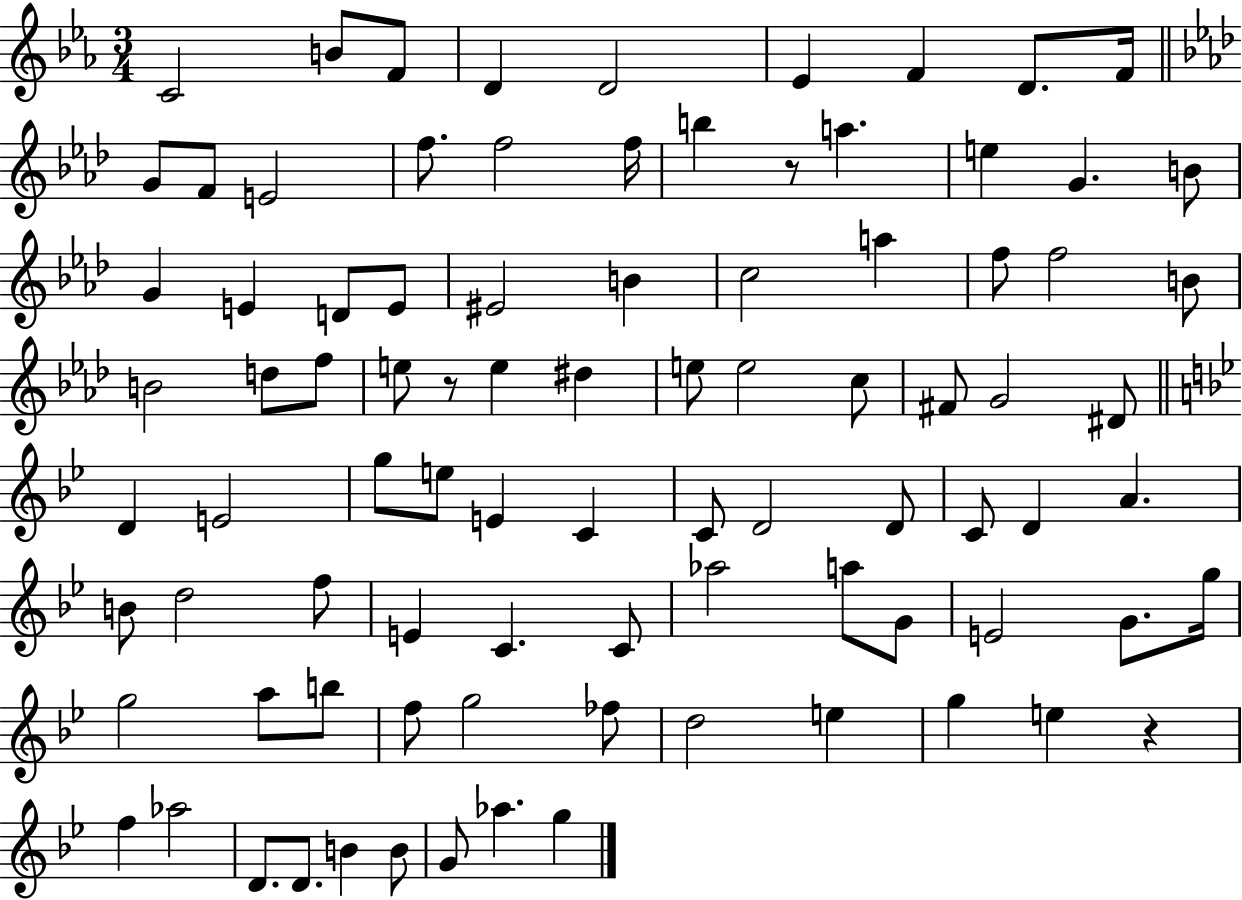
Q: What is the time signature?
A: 3/4